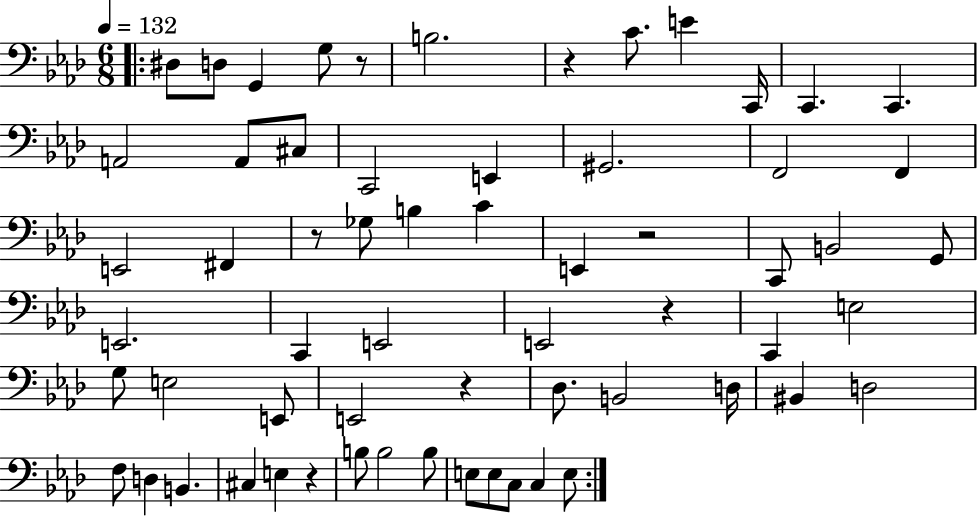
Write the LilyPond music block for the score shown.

{
  \clef bass
  \numericTimeSignature
  \time 6/8
  \key aes \major
  \tempo 4 = 132
  \repeat volta 2 { \bar ".|:" dis8 d8 g,4 g8 r8 | b2. | r4 c'8. e'4 c,16 | c,4. c,4. | \break a,2 a,8 cis8 | c,2 e,4 | gis,2. | f,2 f,4 | \break e,2 fis,4 | r8 ges8 b4 c'4 | e,4 r2 | c,8 b,2 g,8 | \break e,2. | c,4 e,2 | e,2 r4 | c,4 e2 | \break g8 e2 e,8 | e,2 r4 | des8. b,2 d16 | bis,4 d2 | \break f8 d4 b,4. | cis4 e4 r4 | b8 b2 b8 | e8 e8 c8 c4 e8 | \break }
}